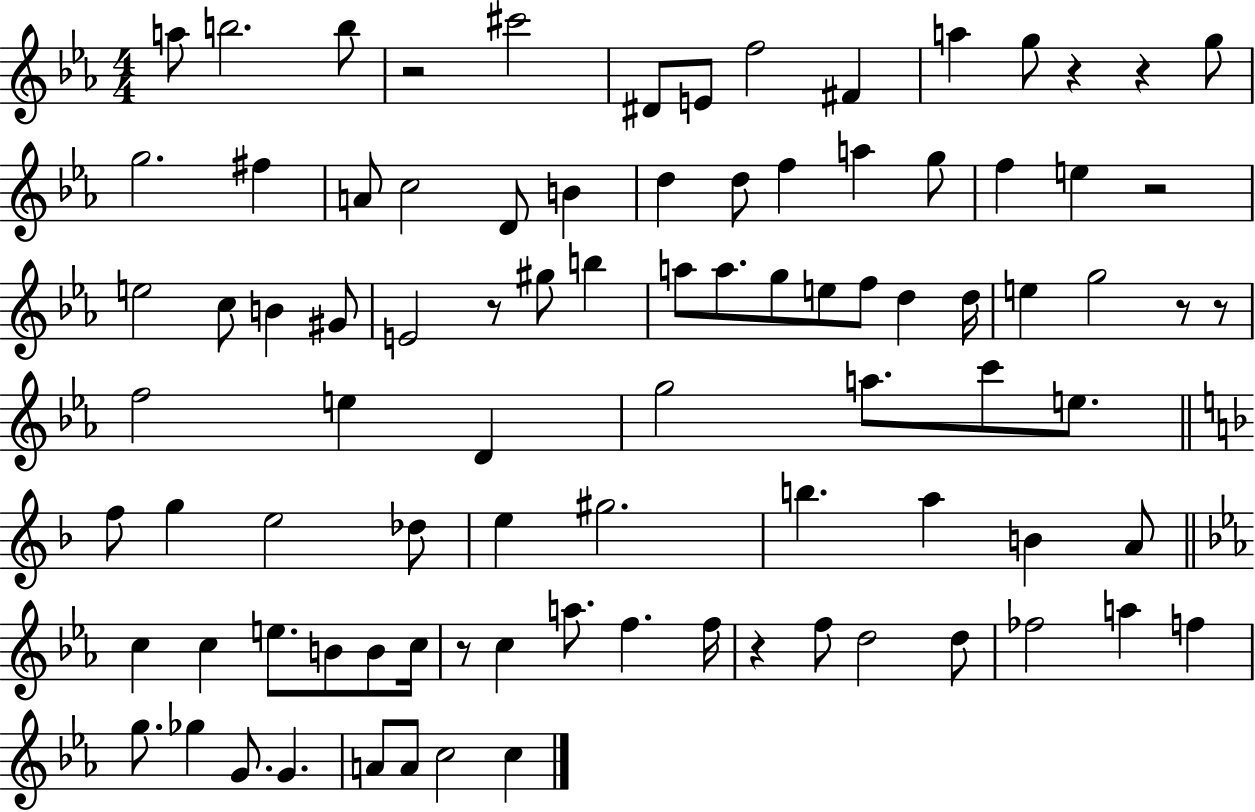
A5/e B5/h. B5/e R/h C#6/h D#4/e E4/e F5/h F#4/q A5/q G5/e R/q R/q G5/e G5/h. F#5/q A4/e C5/h D4/e B4/q D5/q D5/e F5/q A5/q G5/e F5/q E5/q R/h E5/h C5/e B4/q G#4/e E4/h R/e G#5/e B5/q A5/e A5/e. G5/e E5/e F5/e D5/q D5/s E5/q G5/h R/e R/e F5/h E5/q D4/q G5/h A5/e. C6/e E5/e. F5/e G5/q E5/h Db5/e E5/q G#5/h. B5/q. A5/q B4/q A4/e C5/q C5/q E5/e. B4/e B4/e C5/s R/e C5/q A5/e. F5/q. F5/s R/q F5/e D5/h D5/e Fb5/h A5/q F5/q G5/e. Gb5/q G4/e. G4/q. A4/e A4/e C5/h C5/q